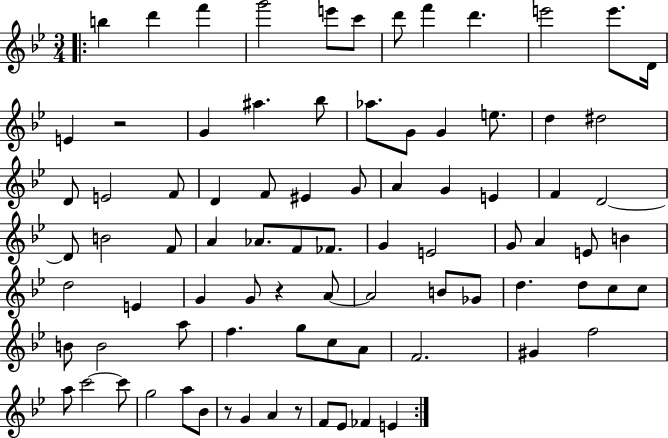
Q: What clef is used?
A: treble